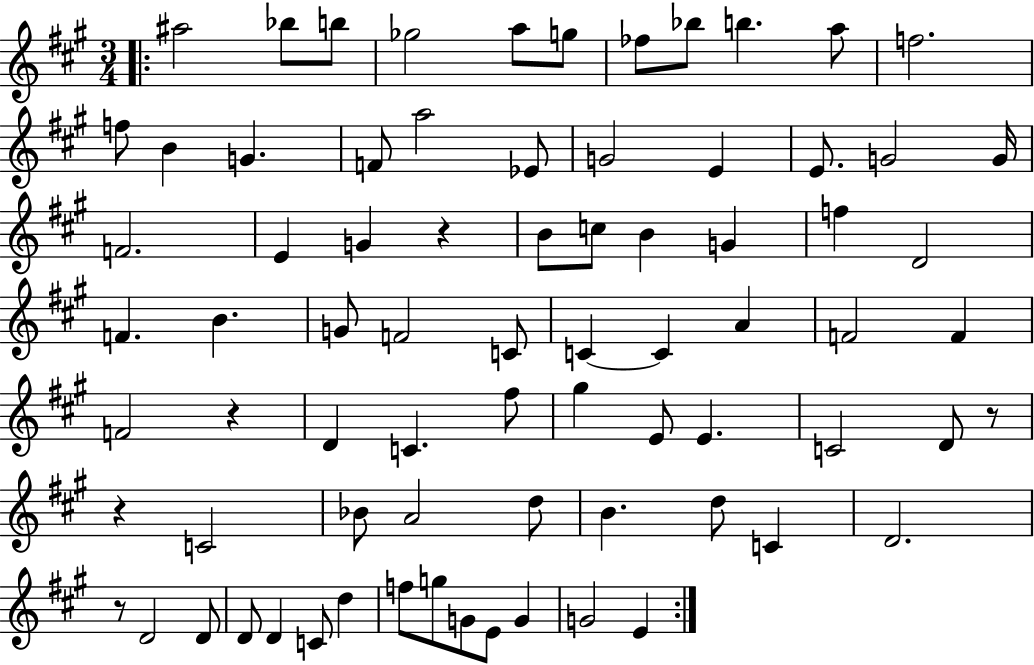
{
  \clef treble
  \numericTimeSignature
  \time 3/4
  \key a \major
  \repeat volta 2 { \bar ".|:" ais''2 bes''8 b''8 | ges''2 a''8 g''8 | fes''8 bes''8 b''4. a''8 | f''2. | \break f''8 b'4 g'4. | f'8 a''2 ees'8 | g'2 e'4 | e'8. g'2 g'16 | \break f'2. | e'4 g'4 r4 | b'8 c''8 b'4 g'4 | f''4 d'2 | \break f'4. b'4. | g'8 f'2 c'8 | c'4~ c'4 a'4 | f'2 f'4 | \break f'2 r4 | d'4 c'4. fis''8 | gis''4 e'8 e'4. | c'2 d'8 r8 | \break r4 c'2 | bes'8 a'2 d''8 | b'4. d''8 c'4 | d'2. | \break r8 d'2 d'8 | d'8 d'4 c'8 d''4 | f''8 g''8 g'8 e'8 g'4 | g'2 e'4 | \break }
}